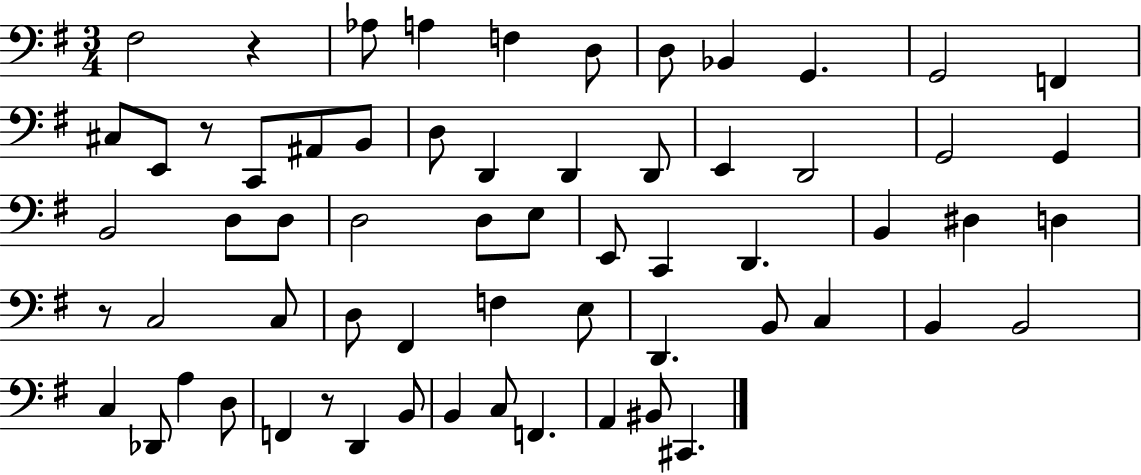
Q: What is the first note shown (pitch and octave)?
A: F#3